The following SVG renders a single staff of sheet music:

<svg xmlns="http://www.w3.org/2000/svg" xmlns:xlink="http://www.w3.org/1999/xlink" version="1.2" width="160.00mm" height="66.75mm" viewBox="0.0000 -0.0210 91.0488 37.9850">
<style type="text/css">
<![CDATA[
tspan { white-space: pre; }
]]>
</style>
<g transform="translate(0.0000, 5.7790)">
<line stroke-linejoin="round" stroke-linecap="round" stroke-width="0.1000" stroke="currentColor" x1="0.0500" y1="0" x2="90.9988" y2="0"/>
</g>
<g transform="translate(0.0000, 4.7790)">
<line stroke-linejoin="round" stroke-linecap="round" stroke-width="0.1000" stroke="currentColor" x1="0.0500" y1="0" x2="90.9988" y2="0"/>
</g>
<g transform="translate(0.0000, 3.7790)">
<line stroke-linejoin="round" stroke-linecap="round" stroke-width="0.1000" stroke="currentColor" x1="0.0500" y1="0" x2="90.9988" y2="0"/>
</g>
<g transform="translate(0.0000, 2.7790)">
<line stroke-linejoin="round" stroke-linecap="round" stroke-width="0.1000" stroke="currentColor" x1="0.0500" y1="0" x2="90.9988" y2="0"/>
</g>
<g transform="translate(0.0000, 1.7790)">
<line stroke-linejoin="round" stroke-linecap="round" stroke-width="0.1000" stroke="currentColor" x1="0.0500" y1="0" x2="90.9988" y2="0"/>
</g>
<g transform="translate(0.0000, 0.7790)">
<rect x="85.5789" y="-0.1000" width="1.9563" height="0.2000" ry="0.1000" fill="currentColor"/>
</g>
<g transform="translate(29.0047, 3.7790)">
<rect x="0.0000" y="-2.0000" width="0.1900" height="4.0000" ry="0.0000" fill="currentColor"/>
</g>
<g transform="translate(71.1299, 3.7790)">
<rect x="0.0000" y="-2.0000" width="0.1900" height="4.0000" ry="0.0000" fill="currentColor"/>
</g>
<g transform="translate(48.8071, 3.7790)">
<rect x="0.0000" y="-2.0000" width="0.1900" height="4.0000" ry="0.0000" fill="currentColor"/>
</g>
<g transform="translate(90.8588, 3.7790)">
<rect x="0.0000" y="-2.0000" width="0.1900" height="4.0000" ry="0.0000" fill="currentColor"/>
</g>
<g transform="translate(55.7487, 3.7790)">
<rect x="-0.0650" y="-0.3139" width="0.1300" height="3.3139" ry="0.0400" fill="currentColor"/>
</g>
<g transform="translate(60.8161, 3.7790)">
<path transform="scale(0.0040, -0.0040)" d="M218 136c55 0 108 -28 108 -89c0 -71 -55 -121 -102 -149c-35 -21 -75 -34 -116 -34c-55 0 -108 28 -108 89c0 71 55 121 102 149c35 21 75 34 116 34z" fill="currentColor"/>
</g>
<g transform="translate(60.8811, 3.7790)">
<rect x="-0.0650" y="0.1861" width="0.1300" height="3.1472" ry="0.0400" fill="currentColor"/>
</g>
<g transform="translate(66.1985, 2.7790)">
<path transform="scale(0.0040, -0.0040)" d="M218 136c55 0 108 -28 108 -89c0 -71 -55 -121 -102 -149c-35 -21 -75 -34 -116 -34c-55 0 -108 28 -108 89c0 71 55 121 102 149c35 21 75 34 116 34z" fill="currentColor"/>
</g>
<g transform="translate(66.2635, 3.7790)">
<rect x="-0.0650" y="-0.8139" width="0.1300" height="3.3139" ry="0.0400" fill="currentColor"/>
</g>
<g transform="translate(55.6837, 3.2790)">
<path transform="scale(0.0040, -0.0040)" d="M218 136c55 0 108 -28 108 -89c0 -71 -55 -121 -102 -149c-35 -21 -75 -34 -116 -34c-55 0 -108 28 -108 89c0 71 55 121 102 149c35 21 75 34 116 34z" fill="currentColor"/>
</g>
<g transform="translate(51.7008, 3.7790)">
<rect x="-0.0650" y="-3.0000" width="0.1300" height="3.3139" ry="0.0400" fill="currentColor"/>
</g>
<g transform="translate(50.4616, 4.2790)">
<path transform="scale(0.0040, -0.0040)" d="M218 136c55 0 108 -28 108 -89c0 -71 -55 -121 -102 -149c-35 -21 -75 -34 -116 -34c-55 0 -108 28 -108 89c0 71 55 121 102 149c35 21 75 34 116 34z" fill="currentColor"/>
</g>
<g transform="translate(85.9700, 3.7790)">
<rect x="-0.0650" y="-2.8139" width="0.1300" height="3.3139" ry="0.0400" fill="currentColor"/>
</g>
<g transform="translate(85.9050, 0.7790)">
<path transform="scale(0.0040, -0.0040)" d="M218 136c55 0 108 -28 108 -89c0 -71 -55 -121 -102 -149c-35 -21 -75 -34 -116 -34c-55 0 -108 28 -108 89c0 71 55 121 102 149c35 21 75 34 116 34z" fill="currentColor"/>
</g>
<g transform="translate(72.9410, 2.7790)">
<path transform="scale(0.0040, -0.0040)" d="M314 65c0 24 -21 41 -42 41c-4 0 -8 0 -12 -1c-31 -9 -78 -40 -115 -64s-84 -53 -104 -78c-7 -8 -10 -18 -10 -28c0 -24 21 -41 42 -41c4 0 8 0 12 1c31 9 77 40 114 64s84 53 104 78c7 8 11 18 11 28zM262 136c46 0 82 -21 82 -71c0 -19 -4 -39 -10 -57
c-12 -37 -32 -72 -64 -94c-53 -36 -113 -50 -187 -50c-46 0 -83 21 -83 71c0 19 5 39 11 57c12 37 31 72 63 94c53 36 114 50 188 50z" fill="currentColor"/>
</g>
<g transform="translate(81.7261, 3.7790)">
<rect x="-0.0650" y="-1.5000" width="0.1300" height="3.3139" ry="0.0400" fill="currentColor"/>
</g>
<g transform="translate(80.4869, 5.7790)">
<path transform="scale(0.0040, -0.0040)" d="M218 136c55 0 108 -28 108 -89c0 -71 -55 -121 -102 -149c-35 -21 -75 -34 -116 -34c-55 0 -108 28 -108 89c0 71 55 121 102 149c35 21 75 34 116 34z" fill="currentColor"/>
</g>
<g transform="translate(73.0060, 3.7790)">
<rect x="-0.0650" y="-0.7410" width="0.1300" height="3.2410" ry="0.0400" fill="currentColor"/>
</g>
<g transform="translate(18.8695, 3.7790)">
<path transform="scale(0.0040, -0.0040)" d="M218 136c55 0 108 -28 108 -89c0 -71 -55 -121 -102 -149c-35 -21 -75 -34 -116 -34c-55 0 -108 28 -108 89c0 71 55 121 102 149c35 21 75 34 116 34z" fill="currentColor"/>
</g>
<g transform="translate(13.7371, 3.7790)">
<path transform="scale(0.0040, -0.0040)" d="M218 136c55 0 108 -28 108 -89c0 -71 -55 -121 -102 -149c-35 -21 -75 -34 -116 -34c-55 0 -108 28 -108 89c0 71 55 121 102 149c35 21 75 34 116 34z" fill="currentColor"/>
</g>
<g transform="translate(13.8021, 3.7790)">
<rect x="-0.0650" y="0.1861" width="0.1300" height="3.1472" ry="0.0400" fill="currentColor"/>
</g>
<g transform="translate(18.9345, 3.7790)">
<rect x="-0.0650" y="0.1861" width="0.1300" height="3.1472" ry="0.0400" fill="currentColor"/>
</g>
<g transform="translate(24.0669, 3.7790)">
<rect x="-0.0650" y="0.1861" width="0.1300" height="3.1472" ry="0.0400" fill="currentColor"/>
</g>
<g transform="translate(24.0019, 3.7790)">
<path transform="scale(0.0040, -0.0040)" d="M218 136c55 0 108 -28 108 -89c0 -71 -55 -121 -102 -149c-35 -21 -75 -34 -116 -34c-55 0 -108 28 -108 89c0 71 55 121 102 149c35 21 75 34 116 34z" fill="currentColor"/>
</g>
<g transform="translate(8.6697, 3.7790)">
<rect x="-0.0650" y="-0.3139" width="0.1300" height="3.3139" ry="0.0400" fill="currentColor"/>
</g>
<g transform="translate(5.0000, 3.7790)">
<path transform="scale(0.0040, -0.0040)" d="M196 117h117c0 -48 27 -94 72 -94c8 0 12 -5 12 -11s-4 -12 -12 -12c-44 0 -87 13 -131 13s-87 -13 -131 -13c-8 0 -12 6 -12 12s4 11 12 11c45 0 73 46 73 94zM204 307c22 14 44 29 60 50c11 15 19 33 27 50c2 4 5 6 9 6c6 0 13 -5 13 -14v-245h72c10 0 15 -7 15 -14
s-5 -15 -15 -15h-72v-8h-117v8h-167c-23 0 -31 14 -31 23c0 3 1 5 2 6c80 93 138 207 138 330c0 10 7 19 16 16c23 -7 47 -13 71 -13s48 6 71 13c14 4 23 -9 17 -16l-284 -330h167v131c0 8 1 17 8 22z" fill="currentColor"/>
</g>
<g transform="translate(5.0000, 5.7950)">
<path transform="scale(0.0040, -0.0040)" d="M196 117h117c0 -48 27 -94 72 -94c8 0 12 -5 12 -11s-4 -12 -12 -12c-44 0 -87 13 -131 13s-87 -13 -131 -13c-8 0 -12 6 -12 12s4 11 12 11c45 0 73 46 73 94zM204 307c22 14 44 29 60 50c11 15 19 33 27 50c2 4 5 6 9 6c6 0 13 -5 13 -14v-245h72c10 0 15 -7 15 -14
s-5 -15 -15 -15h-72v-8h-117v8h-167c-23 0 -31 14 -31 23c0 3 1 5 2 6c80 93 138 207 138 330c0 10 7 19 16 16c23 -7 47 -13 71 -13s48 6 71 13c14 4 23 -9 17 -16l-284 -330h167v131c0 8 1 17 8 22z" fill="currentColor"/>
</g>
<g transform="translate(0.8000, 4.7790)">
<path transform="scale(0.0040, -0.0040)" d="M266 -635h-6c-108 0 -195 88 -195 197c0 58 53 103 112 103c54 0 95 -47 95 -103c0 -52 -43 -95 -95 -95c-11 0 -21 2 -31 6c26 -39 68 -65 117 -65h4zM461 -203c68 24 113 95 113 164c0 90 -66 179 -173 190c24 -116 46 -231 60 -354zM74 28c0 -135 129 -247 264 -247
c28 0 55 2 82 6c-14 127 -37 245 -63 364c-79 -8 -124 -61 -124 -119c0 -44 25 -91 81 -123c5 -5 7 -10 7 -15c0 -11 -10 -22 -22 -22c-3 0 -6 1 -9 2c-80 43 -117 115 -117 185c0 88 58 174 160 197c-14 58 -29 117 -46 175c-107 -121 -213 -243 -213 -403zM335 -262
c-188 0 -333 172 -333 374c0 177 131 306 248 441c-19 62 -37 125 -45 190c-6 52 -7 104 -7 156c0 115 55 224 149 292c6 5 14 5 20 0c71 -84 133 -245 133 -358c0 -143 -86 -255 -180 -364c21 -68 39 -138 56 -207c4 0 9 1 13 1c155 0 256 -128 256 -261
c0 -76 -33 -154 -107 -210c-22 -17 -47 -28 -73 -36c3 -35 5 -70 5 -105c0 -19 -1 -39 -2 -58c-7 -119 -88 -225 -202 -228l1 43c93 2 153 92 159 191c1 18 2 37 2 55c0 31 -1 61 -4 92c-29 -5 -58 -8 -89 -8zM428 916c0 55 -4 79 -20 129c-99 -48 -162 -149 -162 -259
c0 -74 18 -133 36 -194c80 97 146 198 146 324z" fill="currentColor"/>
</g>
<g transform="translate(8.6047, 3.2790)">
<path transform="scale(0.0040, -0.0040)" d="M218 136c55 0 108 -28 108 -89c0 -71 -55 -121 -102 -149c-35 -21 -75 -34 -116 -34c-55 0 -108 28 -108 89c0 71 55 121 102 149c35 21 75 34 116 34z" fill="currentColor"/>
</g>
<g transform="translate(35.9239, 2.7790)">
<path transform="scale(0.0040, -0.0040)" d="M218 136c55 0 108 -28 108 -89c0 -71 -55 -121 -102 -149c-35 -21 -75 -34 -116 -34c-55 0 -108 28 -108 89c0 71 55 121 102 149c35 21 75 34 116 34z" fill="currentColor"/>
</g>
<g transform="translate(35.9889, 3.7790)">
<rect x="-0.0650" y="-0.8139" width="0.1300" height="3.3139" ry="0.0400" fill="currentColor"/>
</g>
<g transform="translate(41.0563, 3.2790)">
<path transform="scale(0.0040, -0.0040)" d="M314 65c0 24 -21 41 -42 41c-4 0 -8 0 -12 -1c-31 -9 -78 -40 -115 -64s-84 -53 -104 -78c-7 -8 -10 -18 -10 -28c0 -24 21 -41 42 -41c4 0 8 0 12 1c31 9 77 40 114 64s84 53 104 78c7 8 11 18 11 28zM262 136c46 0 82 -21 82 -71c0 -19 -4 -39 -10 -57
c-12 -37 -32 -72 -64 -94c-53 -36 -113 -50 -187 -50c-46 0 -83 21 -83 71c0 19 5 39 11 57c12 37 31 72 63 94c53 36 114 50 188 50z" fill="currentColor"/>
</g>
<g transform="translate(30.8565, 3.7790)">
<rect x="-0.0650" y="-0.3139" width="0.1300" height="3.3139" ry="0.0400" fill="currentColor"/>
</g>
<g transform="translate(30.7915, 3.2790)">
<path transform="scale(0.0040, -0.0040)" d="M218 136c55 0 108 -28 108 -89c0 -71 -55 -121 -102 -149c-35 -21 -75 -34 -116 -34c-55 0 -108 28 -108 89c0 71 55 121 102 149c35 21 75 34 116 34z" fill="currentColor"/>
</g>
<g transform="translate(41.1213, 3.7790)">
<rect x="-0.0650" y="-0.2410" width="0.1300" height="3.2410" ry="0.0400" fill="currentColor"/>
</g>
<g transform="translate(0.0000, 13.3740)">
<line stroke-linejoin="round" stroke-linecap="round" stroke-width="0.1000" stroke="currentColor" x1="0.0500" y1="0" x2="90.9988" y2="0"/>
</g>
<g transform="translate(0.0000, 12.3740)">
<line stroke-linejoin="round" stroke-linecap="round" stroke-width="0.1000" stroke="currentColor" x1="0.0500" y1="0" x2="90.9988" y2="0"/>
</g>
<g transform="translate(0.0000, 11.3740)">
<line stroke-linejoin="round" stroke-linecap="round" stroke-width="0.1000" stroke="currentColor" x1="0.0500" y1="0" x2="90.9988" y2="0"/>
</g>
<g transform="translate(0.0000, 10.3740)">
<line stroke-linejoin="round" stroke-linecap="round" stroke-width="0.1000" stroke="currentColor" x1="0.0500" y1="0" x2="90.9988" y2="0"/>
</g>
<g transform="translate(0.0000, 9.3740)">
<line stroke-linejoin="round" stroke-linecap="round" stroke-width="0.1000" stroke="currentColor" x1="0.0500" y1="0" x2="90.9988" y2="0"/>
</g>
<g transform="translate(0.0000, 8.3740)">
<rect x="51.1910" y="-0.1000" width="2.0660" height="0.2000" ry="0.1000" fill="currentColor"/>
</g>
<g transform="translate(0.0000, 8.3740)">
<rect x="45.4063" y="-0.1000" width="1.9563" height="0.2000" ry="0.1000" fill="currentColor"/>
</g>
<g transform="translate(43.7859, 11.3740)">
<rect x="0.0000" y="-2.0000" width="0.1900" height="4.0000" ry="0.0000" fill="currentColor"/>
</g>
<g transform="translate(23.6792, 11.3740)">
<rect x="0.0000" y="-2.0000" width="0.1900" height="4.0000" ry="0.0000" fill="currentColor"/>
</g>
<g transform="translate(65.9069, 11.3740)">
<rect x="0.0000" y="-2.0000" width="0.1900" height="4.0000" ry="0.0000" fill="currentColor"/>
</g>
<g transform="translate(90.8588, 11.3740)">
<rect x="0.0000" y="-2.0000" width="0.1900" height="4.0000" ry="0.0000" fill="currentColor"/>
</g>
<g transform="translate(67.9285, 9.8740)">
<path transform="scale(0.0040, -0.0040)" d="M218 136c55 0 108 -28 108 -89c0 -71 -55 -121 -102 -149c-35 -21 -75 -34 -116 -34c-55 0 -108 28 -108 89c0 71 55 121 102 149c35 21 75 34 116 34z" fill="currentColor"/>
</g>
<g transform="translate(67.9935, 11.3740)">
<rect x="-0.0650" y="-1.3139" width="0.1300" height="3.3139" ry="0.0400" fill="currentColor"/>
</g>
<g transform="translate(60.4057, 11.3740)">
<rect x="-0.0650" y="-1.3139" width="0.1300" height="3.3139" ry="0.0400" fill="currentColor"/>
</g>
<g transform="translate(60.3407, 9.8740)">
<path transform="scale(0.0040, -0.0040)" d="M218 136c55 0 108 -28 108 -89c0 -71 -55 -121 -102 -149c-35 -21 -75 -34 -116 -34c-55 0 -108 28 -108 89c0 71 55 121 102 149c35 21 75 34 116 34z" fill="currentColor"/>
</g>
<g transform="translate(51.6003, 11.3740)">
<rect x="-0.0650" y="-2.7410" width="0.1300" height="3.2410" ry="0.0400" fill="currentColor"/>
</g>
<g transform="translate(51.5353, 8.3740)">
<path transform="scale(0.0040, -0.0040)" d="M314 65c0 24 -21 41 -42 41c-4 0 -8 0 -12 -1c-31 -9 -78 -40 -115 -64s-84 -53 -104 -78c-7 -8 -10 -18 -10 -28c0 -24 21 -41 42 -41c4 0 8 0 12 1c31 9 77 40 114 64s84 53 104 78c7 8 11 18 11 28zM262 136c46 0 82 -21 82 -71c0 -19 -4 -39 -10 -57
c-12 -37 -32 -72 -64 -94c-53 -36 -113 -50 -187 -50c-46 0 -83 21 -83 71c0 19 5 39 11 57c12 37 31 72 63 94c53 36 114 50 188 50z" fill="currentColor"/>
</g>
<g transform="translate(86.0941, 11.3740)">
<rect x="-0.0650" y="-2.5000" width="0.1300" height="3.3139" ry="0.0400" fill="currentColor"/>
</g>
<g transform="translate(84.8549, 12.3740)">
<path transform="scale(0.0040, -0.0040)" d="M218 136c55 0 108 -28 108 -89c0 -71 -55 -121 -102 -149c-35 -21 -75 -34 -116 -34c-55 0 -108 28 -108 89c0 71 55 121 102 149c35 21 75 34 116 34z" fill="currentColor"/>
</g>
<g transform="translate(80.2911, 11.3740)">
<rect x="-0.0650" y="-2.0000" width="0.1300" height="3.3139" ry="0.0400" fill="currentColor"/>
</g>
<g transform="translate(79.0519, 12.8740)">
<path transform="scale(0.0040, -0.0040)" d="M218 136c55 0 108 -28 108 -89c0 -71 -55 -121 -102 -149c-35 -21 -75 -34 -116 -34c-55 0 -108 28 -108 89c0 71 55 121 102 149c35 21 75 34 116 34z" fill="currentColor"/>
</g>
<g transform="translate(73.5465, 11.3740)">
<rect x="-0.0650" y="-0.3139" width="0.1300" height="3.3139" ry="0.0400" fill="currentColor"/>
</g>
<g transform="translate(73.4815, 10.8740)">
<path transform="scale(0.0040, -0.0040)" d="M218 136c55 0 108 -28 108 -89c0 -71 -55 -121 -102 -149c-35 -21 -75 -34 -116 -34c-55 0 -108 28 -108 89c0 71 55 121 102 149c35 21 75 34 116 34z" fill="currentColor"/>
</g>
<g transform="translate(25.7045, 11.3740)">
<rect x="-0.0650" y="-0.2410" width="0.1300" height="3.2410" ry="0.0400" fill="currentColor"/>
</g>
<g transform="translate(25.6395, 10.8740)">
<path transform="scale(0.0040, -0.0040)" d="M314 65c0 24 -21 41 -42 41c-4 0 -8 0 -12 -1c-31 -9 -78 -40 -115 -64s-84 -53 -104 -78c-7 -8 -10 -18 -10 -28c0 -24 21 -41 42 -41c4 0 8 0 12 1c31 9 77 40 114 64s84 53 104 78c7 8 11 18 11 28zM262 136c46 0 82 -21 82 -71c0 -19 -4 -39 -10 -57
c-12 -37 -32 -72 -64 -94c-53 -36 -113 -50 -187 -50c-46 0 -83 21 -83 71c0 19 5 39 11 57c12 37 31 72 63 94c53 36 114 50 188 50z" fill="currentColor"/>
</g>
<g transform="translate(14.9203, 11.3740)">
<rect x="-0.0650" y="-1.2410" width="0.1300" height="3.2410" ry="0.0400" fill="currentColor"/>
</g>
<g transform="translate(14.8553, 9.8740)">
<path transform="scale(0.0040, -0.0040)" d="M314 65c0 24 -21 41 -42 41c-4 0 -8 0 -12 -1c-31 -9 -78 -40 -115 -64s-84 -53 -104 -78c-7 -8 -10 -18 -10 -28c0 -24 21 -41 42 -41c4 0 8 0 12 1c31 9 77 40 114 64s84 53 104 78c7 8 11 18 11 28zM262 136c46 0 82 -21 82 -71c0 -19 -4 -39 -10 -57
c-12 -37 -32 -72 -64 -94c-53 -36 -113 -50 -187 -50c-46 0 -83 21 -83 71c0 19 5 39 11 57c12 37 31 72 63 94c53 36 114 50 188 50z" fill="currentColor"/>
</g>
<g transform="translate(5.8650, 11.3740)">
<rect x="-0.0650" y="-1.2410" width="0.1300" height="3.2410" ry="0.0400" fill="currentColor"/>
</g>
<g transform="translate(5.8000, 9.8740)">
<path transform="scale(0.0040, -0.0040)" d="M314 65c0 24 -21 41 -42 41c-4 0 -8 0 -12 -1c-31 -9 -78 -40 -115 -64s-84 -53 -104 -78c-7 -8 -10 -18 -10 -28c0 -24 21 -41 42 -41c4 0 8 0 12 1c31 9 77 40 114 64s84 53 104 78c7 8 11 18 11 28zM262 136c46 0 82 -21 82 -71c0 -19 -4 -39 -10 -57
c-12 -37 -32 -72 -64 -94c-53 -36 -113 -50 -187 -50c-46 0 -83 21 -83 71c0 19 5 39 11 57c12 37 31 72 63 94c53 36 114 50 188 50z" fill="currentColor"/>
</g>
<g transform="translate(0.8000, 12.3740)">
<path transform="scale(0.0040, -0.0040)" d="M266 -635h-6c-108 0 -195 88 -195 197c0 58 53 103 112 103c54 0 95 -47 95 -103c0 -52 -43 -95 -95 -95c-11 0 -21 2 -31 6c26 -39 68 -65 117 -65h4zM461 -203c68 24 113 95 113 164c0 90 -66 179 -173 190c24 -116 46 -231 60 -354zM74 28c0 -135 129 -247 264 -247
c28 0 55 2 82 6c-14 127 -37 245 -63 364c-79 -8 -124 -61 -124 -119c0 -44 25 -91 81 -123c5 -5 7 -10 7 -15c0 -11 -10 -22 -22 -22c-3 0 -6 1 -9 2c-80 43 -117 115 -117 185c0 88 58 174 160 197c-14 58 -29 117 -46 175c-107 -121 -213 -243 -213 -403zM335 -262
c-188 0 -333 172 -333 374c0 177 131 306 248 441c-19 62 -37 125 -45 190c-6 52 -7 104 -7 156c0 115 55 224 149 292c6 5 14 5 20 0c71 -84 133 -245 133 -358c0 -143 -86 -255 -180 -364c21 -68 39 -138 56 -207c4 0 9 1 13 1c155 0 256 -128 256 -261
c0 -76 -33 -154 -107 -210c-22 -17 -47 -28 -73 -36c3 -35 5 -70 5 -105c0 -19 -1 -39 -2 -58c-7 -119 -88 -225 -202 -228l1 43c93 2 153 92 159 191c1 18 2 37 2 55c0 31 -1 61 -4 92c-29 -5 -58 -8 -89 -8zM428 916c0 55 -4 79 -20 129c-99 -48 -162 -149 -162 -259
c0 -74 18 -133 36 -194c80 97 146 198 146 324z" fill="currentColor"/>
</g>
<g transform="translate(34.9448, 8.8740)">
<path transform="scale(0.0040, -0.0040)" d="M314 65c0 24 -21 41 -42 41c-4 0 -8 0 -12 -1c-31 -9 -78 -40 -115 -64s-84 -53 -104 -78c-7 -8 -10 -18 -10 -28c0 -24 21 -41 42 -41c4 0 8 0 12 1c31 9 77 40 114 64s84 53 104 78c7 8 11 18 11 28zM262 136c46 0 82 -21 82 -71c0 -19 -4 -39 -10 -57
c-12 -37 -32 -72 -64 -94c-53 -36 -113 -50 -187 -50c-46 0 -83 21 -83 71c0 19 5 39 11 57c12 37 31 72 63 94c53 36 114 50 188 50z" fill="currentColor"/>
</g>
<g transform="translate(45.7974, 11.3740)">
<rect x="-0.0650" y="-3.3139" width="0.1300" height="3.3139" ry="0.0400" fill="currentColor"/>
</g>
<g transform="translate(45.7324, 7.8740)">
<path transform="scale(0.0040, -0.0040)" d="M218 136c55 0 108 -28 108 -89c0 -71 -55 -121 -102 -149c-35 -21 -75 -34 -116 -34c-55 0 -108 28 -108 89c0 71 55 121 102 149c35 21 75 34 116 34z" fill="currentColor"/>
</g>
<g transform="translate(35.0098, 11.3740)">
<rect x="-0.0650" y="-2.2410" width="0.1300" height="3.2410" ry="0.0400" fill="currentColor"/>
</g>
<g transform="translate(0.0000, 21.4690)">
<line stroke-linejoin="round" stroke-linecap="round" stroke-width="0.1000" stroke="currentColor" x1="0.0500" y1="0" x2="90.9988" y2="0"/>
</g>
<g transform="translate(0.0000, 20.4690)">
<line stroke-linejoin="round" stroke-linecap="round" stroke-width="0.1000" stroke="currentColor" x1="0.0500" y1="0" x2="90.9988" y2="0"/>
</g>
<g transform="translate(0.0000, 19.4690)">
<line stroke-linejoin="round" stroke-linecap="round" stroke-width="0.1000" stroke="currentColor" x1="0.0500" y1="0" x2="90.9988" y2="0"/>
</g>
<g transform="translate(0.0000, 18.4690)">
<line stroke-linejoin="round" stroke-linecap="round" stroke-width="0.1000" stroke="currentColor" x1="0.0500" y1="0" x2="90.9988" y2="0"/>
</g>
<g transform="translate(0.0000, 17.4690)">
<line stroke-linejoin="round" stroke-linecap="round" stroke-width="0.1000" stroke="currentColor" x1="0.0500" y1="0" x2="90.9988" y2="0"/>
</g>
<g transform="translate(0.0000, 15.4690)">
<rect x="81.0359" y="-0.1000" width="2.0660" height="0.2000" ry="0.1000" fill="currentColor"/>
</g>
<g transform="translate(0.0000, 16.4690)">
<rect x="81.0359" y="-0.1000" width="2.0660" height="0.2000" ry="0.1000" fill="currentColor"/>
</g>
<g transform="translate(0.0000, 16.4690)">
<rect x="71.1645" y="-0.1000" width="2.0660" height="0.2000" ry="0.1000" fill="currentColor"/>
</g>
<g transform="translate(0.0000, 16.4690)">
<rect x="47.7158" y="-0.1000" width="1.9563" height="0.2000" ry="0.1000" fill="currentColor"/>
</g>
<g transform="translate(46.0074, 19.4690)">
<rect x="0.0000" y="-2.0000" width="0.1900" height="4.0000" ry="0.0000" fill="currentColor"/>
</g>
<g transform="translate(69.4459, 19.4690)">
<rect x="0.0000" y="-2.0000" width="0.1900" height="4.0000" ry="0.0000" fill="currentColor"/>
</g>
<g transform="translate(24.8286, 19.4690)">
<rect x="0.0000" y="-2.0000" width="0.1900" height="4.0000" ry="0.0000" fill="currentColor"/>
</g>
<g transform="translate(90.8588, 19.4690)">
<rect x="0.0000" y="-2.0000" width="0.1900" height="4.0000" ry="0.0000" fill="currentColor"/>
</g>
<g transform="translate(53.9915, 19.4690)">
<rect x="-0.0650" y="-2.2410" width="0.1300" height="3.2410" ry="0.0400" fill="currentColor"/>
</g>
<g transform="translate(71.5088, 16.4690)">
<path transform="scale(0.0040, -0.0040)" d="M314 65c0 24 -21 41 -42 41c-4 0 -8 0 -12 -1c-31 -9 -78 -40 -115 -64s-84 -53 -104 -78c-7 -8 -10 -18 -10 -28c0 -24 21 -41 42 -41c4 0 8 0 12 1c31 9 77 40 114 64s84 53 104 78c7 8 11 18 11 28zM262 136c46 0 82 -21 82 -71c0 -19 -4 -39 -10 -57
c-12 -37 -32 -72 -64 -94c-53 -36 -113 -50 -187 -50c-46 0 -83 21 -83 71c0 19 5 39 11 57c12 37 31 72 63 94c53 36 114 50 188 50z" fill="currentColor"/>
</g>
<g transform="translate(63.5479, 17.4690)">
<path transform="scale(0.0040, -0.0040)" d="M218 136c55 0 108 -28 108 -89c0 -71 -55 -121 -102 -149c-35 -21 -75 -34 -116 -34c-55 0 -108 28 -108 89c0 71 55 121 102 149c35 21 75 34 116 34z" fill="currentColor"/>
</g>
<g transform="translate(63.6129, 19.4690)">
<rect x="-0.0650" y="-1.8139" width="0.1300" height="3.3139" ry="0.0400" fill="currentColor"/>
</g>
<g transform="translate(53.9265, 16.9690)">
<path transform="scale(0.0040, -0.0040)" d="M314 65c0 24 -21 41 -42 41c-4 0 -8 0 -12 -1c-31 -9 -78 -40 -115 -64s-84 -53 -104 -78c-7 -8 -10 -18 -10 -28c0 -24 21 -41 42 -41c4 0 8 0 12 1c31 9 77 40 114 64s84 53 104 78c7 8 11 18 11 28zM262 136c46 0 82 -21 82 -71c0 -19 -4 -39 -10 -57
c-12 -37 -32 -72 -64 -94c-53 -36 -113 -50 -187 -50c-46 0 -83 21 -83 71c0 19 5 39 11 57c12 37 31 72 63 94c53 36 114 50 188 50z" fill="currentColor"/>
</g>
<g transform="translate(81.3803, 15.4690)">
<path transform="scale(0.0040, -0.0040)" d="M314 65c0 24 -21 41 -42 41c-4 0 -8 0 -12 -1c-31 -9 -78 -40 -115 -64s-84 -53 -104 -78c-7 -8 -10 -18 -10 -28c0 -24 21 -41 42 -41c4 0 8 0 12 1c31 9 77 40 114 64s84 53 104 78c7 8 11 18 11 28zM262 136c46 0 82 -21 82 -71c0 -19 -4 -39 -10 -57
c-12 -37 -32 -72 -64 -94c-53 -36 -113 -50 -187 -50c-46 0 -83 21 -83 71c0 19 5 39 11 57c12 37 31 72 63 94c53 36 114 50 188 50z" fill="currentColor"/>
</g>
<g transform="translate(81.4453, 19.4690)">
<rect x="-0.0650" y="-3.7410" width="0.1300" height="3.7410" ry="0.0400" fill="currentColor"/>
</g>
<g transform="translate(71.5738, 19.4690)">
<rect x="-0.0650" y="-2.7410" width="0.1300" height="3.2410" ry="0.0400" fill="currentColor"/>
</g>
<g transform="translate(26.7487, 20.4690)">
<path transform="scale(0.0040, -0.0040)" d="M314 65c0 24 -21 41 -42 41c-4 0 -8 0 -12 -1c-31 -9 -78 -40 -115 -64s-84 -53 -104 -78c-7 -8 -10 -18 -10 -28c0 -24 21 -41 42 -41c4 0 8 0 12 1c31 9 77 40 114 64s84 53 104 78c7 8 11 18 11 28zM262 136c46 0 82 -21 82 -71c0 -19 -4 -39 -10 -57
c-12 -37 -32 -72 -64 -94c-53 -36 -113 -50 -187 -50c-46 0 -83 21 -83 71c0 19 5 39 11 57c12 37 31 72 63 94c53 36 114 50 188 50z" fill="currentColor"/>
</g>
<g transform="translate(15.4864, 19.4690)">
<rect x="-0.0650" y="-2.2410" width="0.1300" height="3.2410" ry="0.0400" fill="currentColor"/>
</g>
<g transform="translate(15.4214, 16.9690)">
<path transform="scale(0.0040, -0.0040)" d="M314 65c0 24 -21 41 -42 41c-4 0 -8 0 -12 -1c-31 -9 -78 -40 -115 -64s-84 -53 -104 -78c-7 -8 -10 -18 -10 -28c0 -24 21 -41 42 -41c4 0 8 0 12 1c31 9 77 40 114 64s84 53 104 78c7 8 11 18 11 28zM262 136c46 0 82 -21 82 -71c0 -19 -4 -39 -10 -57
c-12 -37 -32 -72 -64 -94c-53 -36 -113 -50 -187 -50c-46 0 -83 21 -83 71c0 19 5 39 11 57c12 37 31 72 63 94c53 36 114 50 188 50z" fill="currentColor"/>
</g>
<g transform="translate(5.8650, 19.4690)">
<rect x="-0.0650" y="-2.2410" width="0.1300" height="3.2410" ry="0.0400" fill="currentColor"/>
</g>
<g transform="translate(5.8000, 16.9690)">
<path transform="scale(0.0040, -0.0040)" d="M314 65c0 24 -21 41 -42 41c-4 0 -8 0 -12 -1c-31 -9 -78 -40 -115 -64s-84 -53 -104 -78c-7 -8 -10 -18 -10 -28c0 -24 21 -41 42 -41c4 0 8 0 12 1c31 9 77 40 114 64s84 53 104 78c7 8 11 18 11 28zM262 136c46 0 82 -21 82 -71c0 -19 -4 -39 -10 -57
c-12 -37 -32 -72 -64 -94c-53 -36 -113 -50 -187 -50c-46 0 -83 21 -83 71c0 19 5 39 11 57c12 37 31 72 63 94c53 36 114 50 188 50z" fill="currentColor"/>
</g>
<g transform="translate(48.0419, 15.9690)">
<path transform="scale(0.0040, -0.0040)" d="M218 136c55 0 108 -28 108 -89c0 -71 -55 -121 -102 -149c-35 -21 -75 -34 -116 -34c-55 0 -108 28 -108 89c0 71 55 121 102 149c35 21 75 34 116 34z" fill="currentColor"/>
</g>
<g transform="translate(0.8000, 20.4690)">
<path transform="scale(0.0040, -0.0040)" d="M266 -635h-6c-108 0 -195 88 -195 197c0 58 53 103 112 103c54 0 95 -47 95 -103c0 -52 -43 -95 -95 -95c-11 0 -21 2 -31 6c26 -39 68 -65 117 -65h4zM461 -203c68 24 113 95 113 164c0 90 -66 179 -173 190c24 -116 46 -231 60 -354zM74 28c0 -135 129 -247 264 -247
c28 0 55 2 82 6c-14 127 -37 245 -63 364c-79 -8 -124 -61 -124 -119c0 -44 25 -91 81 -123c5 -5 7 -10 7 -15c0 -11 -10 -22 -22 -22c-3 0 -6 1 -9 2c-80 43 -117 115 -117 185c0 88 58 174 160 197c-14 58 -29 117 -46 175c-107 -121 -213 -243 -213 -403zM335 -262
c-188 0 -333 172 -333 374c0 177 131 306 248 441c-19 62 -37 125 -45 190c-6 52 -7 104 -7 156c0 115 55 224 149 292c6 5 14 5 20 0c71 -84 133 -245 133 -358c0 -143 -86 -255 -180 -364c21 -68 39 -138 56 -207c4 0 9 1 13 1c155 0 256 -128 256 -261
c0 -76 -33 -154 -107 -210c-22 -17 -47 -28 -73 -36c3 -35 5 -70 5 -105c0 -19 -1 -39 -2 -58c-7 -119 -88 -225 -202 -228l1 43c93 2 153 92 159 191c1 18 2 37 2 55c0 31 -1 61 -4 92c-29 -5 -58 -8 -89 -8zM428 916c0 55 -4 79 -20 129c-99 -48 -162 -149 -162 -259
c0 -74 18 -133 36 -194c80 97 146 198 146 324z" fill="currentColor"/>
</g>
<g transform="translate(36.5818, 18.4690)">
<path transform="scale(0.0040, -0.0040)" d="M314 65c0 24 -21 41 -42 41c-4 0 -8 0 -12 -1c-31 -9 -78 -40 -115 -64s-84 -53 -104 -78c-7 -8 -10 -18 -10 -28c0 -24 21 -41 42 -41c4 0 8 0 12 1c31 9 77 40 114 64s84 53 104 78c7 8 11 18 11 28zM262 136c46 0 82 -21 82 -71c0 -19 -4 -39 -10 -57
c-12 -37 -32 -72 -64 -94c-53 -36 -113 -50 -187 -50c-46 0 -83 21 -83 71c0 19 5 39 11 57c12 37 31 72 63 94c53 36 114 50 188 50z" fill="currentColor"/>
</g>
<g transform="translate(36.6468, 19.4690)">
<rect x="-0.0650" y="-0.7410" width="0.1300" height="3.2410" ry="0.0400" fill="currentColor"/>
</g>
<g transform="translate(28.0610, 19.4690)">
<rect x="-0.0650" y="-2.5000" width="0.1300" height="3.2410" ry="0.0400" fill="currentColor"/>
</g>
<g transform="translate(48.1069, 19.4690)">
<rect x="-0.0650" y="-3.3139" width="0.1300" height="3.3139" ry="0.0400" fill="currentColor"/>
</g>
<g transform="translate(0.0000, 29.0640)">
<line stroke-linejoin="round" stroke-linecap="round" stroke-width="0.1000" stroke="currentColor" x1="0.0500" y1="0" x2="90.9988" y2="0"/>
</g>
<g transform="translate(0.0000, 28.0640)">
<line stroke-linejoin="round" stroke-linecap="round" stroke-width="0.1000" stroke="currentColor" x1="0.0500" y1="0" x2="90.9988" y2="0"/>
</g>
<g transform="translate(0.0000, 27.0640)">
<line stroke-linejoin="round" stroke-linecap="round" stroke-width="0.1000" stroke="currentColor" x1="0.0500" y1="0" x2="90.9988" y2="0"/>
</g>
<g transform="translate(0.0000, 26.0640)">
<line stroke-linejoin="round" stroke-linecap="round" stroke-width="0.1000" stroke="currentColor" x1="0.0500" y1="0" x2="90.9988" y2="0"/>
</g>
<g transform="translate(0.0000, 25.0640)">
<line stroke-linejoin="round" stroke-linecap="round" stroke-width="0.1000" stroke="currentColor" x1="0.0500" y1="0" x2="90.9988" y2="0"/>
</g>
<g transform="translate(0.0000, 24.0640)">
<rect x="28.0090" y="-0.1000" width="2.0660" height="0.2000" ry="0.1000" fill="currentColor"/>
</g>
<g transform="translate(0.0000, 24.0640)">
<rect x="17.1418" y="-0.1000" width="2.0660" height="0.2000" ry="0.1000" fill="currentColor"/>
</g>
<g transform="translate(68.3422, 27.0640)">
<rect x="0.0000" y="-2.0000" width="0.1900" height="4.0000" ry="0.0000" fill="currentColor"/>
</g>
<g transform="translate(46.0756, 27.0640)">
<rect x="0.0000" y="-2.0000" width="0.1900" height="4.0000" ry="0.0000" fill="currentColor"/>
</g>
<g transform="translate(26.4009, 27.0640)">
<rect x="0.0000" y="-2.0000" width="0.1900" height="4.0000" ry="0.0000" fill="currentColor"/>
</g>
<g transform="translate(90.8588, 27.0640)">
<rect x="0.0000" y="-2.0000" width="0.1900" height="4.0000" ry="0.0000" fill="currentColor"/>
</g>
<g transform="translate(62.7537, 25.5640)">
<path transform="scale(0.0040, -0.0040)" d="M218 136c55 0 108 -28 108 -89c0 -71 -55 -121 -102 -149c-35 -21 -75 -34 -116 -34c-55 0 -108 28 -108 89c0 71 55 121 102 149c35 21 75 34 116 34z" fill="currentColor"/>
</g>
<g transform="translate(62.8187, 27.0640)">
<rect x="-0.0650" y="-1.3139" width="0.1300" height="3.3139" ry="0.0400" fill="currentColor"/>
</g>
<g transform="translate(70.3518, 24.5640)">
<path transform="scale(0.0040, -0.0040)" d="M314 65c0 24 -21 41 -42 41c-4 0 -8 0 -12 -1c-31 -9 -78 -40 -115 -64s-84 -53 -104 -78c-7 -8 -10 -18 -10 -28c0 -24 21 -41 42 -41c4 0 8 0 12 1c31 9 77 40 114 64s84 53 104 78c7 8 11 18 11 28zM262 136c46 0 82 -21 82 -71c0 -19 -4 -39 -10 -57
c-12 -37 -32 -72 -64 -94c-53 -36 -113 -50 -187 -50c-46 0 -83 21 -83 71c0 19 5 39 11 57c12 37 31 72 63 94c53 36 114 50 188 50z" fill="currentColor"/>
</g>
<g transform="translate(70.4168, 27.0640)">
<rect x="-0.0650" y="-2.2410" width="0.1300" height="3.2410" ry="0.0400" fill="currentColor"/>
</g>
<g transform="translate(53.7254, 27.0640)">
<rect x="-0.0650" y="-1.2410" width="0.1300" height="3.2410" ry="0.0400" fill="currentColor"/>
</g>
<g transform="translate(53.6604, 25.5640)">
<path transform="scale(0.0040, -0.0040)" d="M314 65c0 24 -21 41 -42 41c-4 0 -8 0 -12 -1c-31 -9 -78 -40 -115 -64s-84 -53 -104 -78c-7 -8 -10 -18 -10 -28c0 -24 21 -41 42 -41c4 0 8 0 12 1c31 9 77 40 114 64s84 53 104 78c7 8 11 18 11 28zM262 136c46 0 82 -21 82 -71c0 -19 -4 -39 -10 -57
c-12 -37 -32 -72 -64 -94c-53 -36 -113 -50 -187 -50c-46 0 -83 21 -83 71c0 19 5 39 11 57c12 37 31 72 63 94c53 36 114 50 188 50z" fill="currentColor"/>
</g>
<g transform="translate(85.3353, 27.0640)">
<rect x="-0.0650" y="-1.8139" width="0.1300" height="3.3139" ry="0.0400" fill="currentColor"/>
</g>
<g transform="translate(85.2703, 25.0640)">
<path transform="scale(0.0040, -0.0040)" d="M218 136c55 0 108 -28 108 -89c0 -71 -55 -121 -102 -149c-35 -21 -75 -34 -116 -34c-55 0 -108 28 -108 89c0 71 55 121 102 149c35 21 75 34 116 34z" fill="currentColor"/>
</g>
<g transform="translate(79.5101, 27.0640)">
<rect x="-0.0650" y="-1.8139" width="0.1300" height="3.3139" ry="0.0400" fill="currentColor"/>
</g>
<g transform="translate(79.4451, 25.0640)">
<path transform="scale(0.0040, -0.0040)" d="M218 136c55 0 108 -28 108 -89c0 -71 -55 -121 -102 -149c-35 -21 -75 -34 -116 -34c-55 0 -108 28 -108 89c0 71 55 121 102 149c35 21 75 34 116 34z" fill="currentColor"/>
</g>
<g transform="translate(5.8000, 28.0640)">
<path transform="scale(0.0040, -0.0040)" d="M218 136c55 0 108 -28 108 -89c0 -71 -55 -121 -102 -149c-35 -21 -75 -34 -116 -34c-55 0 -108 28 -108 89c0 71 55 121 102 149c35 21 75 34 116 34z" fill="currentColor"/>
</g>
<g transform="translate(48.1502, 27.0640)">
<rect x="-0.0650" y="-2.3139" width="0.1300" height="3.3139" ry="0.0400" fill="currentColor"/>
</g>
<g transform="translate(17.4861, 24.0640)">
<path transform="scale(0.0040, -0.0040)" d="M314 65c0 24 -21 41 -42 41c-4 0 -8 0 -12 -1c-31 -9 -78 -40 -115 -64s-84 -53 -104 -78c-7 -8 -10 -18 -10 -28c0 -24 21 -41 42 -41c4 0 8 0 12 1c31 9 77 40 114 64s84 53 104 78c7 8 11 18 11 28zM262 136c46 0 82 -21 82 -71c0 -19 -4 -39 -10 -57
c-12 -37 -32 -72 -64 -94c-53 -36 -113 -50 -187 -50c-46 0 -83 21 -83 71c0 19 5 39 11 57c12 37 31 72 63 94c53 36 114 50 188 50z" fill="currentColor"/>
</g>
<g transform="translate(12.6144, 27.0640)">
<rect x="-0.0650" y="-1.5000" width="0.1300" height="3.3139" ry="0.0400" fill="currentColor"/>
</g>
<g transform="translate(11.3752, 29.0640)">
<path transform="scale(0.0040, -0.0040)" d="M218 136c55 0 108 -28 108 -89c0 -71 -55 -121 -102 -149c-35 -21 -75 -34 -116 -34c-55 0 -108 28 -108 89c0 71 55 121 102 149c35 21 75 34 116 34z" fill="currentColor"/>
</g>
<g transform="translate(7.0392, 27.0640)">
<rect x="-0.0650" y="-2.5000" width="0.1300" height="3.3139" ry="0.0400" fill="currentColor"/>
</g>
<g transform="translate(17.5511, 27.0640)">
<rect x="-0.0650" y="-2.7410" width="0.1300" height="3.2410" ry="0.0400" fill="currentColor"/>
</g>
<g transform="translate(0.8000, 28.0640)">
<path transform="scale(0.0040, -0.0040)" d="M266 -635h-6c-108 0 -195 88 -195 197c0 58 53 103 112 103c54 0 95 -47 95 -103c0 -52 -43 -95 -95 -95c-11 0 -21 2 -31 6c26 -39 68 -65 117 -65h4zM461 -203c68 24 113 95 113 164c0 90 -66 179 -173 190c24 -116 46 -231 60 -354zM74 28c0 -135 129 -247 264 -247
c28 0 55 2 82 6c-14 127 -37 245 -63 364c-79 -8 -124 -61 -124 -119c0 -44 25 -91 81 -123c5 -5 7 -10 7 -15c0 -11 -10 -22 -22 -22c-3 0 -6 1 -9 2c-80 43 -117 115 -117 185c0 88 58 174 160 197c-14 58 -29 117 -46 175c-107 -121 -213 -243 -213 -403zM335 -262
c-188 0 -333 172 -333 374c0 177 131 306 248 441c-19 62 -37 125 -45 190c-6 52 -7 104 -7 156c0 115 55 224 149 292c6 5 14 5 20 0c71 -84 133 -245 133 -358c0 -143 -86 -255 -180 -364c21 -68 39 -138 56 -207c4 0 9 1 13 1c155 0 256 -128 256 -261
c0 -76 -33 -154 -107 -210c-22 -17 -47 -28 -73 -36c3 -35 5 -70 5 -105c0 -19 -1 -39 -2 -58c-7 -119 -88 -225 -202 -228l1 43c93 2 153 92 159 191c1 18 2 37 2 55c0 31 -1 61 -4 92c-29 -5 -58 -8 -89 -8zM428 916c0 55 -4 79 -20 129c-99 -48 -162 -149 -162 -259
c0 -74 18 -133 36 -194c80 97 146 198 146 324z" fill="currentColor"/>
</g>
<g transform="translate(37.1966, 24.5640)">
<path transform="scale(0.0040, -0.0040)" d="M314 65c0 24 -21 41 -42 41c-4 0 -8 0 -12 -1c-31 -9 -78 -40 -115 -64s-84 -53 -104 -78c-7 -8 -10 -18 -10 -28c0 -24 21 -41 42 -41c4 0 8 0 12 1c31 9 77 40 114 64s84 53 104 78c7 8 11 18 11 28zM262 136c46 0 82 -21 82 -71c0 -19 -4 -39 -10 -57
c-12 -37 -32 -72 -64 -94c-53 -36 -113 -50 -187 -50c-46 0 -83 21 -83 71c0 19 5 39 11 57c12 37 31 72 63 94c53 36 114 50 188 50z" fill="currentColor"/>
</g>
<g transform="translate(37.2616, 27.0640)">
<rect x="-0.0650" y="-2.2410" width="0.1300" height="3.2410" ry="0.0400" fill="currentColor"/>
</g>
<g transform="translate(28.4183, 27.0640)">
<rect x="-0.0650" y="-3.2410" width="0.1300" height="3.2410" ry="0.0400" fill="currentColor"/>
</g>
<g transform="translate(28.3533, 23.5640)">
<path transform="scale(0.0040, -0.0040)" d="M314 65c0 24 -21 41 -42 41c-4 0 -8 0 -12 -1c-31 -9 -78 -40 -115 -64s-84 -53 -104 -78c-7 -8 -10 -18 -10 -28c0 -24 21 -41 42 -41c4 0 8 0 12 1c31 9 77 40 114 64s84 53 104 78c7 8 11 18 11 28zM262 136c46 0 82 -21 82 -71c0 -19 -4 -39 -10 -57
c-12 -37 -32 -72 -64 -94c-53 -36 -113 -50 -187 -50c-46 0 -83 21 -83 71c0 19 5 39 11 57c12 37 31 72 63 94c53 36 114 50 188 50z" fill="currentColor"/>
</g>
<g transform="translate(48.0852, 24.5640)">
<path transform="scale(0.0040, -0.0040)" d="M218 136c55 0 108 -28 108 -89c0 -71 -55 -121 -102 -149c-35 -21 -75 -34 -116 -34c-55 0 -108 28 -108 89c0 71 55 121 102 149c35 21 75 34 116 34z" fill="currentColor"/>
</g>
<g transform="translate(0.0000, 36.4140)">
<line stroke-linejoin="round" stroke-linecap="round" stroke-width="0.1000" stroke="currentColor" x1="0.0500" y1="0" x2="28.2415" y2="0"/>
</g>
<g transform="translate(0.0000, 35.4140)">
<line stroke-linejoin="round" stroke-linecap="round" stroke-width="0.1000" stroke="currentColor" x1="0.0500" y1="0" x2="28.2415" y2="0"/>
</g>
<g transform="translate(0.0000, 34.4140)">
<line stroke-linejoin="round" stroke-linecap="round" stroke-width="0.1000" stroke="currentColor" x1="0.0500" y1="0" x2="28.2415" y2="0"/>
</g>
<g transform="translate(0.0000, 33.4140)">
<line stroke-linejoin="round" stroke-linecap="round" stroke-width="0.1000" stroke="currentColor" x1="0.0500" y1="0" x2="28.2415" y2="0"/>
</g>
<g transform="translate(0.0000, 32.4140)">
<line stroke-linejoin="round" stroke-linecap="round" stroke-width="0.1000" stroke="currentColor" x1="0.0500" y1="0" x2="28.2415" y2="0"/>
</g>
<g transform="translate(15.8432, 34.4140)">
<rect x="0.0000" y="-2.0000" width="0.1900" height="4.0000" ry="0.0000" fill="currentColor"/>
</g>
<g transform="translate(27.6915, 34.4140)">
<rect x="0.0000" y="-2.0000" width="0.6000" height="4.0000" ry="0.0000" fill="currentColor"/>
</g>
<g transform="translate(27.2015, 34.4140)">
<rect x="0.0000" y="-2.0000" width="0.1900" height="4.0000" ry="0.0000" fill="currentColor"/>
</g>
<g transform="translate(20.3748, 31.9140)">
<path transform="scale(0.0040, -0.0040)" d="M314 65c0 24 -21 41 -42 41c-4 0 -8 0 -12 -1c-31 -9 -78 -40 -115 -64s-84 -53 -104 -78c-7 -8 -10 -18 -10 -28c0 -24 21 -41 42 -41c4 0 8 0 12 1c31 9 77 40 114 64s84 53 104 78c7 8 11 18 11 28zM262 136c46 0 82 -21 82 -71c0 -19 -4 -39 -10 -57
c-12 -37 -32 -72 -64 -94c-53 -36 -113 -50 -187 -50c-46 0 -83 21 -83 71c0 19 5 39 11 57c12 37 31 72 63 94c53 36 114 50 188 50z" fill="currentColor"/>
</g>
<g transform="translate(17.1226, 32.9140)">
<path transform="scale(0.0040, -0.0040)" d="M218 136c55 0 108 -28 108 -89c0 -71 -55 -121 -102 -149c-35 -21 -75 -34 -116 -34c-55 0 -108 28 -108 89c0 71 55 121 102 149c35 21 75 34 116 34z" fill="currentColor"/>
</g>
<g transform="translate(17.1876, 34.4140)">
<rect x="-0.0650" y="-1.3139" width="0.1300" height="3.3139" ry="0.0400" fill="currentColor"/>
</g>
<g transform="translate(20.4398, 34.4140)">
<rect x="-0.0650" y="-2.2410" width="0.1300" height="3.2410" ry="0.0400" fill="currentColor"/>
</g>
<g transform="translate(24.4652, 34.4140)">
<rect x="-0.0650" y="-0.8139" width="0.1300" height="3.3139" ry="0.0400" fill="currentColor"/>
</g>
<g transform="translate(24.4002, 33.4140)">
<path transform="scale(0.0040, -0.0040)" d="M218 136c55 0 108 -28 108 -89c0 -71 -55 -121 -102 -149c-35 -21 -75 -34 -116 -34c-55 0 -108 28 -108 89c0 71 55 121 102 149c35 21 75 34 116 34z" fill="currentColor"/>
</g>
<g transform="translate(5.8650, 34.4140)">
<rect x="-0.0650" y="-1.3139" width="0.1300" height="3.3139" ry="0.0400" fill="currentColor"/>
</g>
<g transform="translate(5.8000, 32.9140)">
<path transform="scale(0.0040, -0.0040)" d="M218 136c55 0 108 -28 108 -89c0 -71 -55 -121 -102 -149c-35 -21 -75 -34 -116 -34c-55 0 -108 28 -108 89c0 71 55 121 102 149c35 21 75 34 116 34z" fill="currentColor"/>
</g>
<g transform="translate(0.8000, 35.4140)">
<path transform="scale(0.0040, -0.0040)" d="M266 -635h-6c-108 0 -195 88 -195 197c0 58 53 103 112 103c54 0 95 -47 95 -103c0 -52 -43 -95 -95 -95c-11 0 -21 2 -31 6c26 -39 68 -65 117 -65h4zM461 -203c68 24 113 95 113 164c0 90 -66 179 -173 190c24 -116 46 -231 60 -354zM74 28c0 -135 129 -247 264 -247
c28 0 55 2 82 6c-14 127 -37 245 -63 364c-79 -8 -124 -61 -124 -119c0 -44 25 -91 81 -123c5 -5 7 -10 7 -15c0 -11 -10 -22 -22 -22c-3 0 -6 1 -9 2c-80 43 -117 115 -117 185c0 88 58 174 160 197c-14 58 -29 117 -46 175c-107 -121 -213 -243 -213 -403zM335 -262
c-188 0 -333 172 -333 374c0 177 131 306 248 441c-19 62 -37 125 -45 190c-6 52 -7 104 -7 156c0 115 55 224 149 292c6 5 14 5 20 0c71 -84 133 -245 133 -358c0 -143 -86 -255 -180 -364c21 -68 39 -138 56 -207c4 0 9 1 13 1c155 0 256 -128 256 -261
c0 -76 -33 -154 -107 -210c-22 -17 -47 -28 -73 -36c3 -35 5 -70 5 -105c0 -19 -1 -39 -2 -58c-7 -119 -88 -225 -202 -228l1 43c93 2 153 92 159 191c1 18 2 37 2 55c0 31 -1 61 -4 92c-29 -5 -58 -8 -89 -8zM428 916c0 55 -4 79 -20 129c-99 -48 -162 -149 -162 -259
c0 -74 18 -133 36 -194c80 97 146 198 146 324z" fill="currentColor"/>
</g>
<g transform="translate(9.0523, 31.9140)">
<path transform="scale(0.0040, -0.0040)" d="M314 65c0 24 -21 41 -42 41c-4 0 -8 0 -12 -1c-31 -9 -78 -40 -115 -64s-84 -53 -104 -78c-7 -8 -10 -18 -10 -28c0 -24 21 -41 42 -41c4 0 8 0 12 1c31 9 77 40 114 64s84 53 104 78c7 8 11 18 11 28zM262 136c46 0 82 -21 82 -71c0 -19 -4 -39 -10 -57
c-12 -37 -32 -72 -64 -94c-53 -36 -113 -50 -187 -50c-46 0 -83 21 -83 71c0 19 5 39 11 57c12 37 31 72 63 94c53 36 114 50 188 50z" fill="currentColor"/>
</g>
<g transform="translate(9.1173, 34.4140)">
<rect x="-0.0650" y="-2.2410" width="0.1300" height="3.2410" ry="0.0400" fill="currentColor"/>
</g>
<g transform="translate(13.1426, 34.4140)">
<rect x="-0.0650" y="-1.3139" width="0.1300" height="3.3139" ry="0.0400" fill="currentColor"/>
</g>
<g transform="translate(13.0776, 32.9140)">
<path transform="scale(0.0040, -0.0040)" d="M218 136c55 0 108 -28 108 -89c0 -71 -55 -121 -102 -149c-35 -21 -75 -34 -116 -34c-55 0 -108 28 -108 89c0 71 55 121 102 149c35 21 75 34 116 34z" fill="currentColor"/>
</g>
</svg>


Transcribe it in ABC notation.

X:1
T:
M:4/4
L:1/8
K:C
c2 B2 B2 B2 | c2 d2 c4 | A2 c2 B2 d2 | d4 E2 a2 |
e4 e4 | c4 g4 | b2 a4 e2 | e2 c2 F2 G2 |
g4 g4 | G4 d4 | b2 g4 f2 | a4 c'4 |
G2 E2 a4 | b4 g4 | g2 e4 e2 | g4 f2 f2 |
e2 g4 e2 | e2 g4 d2 |]